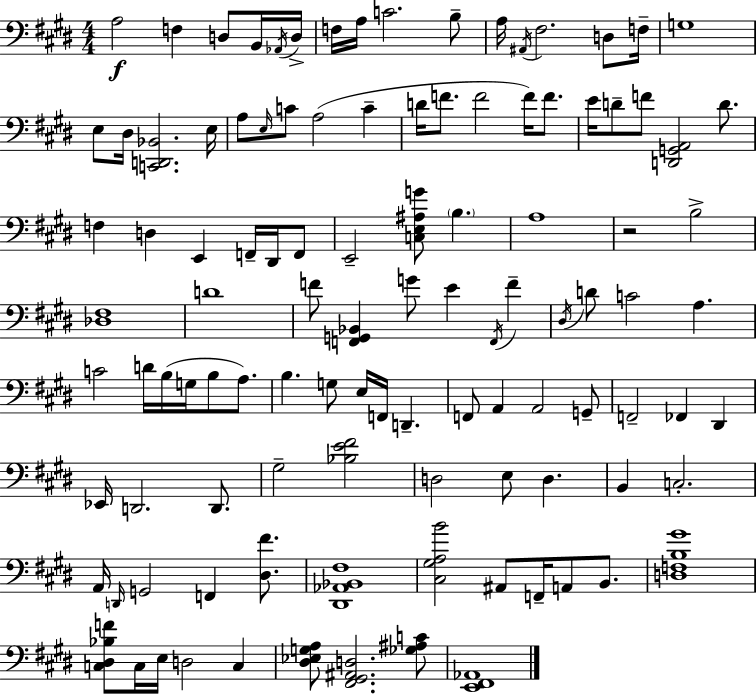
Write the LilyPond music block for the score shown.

{
  \clef bass
  \numericTimeSignature
  \time 4/4
  \key e \major
  a2\f f4 d8 b,16 \acciaccatura { aes,16 } d16-> | f16 a16 c'2. b8-- | a16 \acciaccatura { ais,16 } fis2. d8 f16-- | g1 | \break e8 dis16 <c, d, bes,>2. e16 | a8 \grace { e16 } c'8 a2( c'4-- | d'16 f'8. f'2 f'16) f'8. | e'16 d'8-- f'8 <d, g, a,>2 d'8. | \break f4 d4 e,4 f,16-- dis,16 f,8 | e,2-- <c e ais g'>8 \parenthesize b4. | a1 | r2 b2-> | \break <des fis>1 | d'1 | f'8 <f, g, bes,>4 g'8 e'4 \acciaccatura { f,16 } f'4-- | \acciaccatura { dis16 } d'8 c'2 a4. | \break c'2 d'16 b16( g16 b8 a8.) | b4. g8 e16 f,16 d,4.-- | f,8 a,4 a,2 g,8-- | f,2-- fes,4 dis,4 | \break ees,16 d,2. d,8. | gis2-- <bes e' fis'>2 | d2 e8 d4. | b,4 c2.-. | \break a,16 \grace { d,16 } g,2 f,4 <dis fis'>8. | <dis, aes, bes, fis>1 | <cis gis a b'>2 ais,8 f,16-- a,8 b,8. | <d f b gis'>1 | \break <c dis bes f'>8 c16 e16 d2 c4 | <dis ees g a>8 <fis, gis, ais, d>2. <ges ais c'>8 | <e, fis, aes,>1 | \bar "|."
}